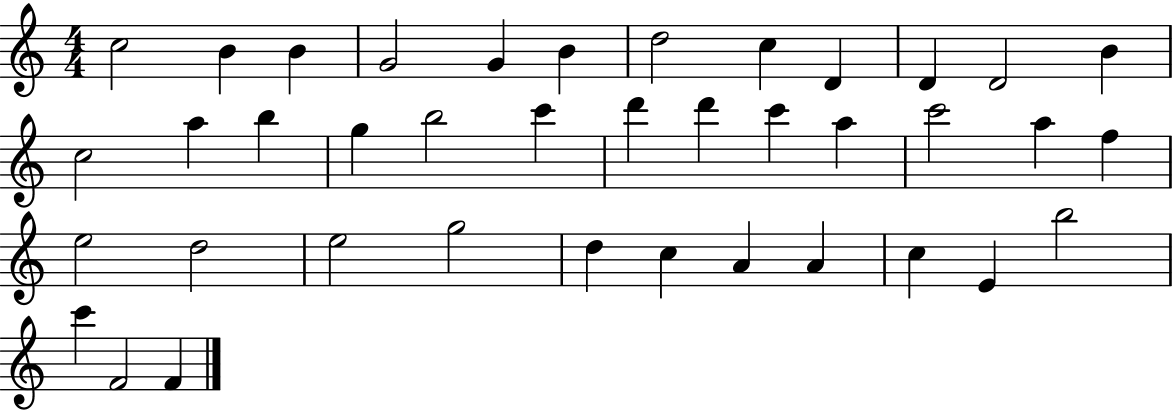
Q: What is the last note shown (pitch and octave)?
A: F4